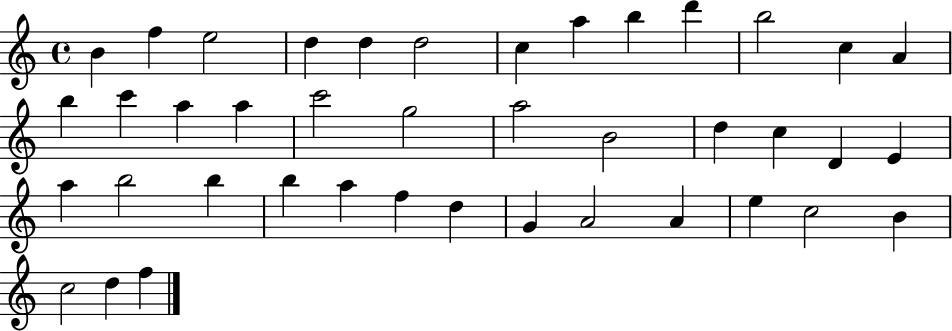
X:1
T:
M:C
L:1/8
K:C
B2 f2 e4 | d2 d2 d4 | c2 a2 b2 d'2 | b4 c2 A2 |
b2 c'2 a2 a2 | c'4 g4 | a4 B4 | d2 c2 D2 E2 |
a2 b4 b2 | b2 a2 f2 d2 | G2 A4 A2 | e2 c4 B2 |
c4 d2 f2 |]